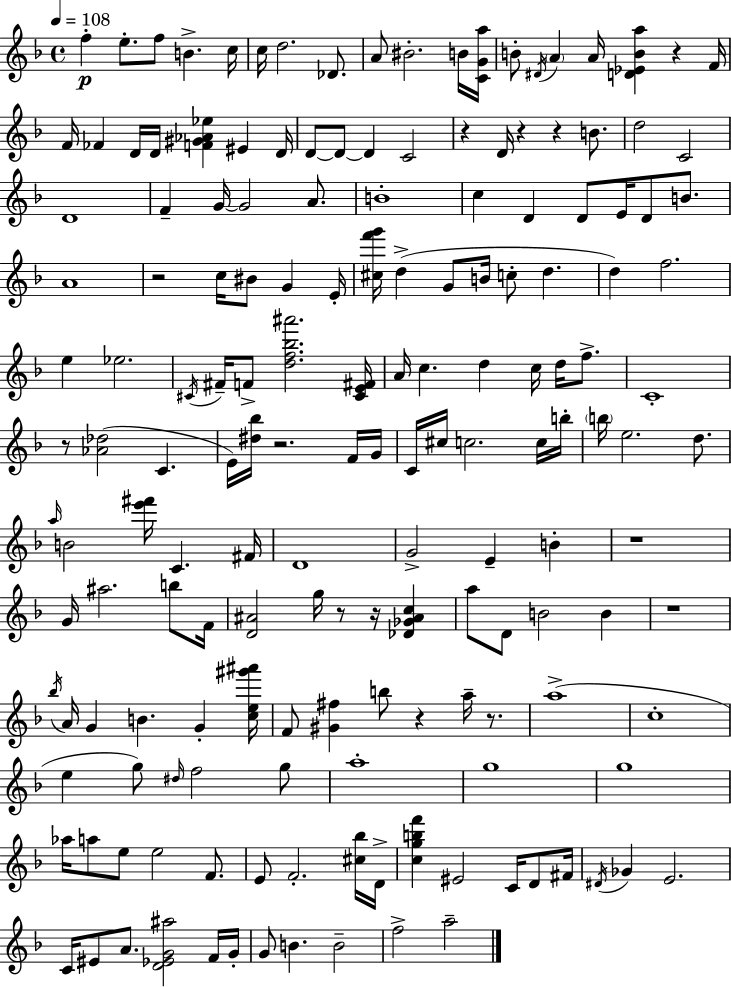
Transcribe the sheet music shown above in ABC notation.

X:1
T:
M:C
L:1/8
Q:1/4=108
K:Dm
!p!.f2 .e3/2 f !accent!=B3 c/2 | c/2 d6 _D3/2 | A .^B6 =B/2 [CGa]/2 | .=B {/^D/2} A2 A/2 [=D_E=Ba]2 z2 F/2 |
F/2 _F2 D/2 D/2 [=F^G_A_e]2 ^E2 D/2 | D- D- D2 C4 | z2 D/2 z2 z2 =B3/2 | d4 C4 |
D8 | !tenuto!F2 G/2- G4 A3/2 | .=B8 | c2 D2 D E/2 D =B3/2 |
A8 | z4 c/2 ^B G2 .E/2 | [^cf'g']/2 (!accent!d2 G =B/2 .=c d3 | d2) f6 |
e2 _e6 | {/^C/2} !tenuto!^F/2 !accent!=F [d=fb^a']6 [^CE^F]/2 | A/2 c3 d2 c/2 d/2 !accent!f3/2 | .C8 |
z ([_A_d]4 C3 | E/2) [^db]/2 z6 F/2 G/2 | C/2 ^c/2 =c6 =c/2 .=b/2 | =b/2 e6 d3/2 |
{a/2} =B4 [e'^f']/2 C3 ^F/2 | D8 | !accent!G4 !tenuto!E2 .=B2 | z8 |
G/2 ^a6 =b F/2 | [D^A]4 g/2 z z/2 [_D_G^Ac]2 | a D =B4 =B2 | z8 |
{/b/2} A/2 G2 =B3 .G2 [ce^g'^a']/2 | F [^G^f]2 =b z2 !tenuto!a/2 z3/2 | (!accent!a8 | .c8 |
e2 g) {^d/2} f4 g | .a8 | g8 | g8 |
_a/2 =a e e4 F3/2 | E .F6 [^cb]/2 !accent!D/2 | [cg=bf']2 ^E4 C/2 D ^F/2 | {/^D/2} _G2 E6 |
C/2 ^E A3/2 [D_EG^a]4 F/2 .G/2 | G =B3 !tenuto!=B4 | !accent!f4 !tenuto!a4 |]